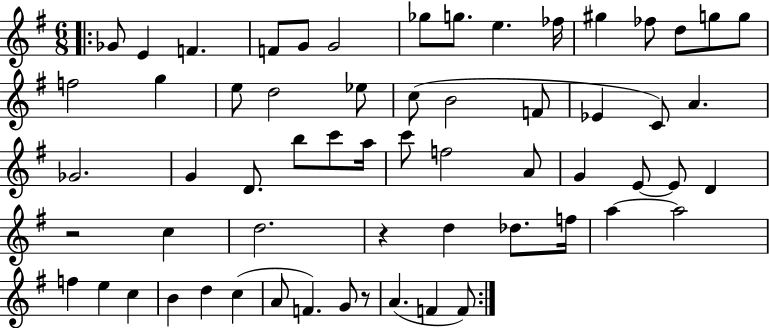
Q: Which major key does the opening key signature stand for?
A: G major